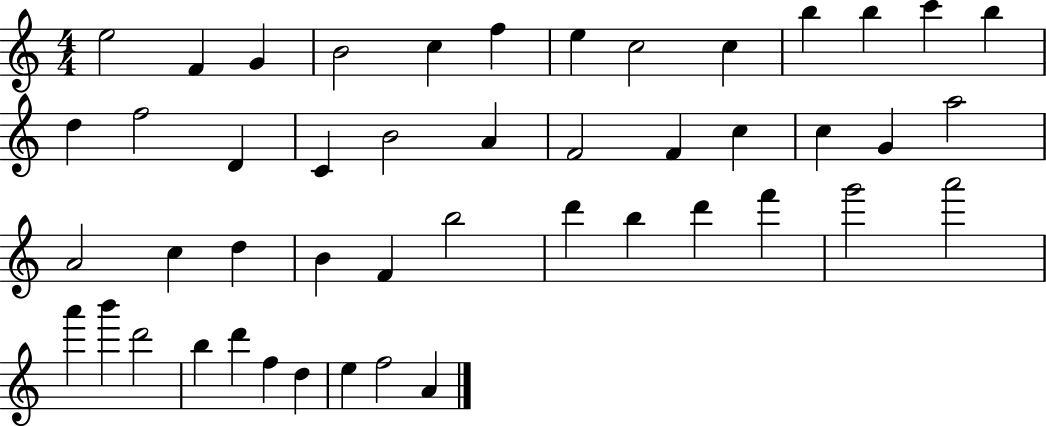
E5/h F4/q G4/q B4/h C5/q F5/q E5/q C5/h C5/q B5/q B5/q C6/q B5/q D5/q F5/h D4/q C4/q B4/h A4/q F4/h F4/q C5/q C5/q G4/q A5/h A4/h C5/q D5/q B4/q F4/q B5/h D6/q B5/q D6/q F6/q G6/h A6/h A6/q B6/q D6/h B5/q D6/q F5/q D5/q E5/q F5/h A4/q